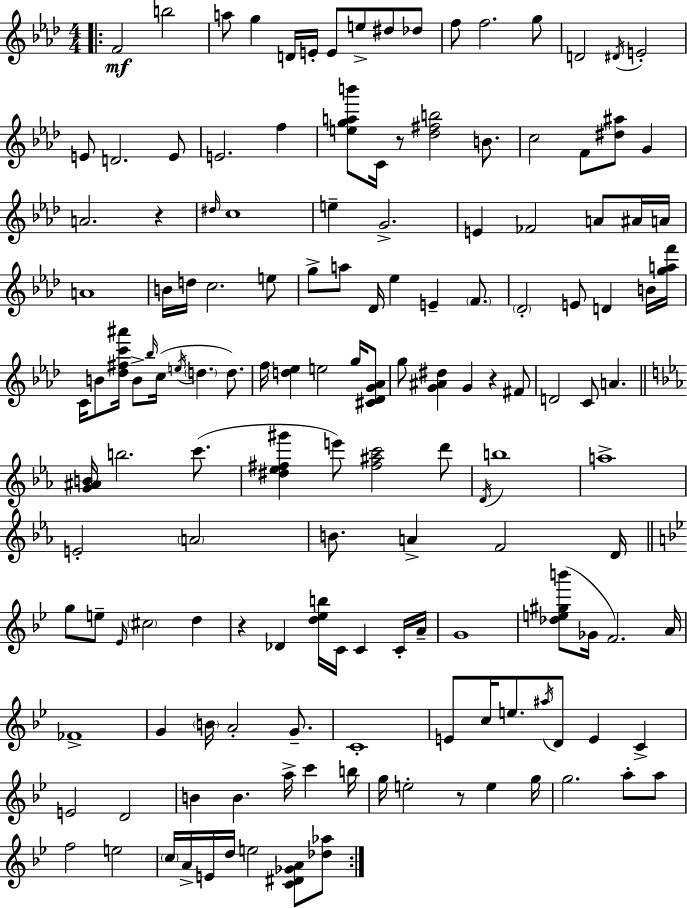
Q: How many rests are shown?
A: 5